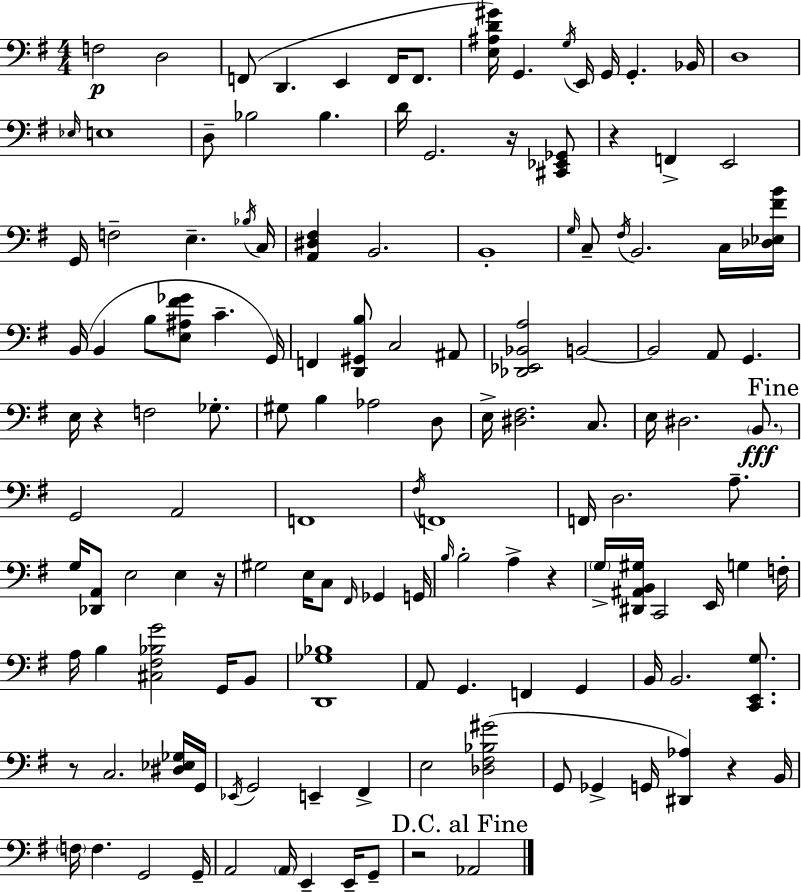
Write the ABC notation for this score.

X:1
T:
M:4/4
L:1/8
K:Em clef=bass
!p!=F,4 D,4 | (=F,, D,,3 E,,2 =F,,/2 =F,,3/2 | [E,^A,D^G]/2) =G,,3 {/=G,/2} E,,/2 =G,,/2 .=G,,3 _B,,/2 | D,8 |
{_E,/2} =E,8 | !tenuto!D, _B,4 _B,3 | D/2 G,,6 z/2 [^C,,_E,,_G,,] | z2 !accent!=F,,2 E,,4 |
G,,/2 !tenuto!=F,4 !tenuto!E,3 {/_B,/2} C,/2 | [A,,^D,F,]2 B,,6 | .B,,8 | {G,/2} !tenuto!C, {/F,/2} B,,6 C,/2 [_D,_E,FB]/2 |
(B,,/2 B,,2 B, [E,^A,F_G] !tenuto!C3 =G,,/2) | =F,,2 [D,,^G,,B,] C,4 ^A,, | [_D,,_E,,_B,,A,]4 =B,,4- | B,,4 A,, G,,3 |
E,/2 z2 =F,4 ._G,3/2 | ^G, B,2 _A,4 D, | !accent!E,/2 [^D,F,]6 C,3/2 | E,/2 ^D,6 !fff!B,,3/2 "^Fine"|
G,,4 A,,4 | =F,,8 | {/F,/2} =F,,8 | =F,,/2 D,6 !tenuto!A,3/2 |
G,/2 [_D,,A,,] E,4 E,2 z/2 | ^G,4 E,/2 C, {F,,/2} _G,,2 =G,,/2 | {B,/2} .B,4 !accent!A,2 z2 | !accent!G,/2 [^D,,^A,,B,,^G,]/2 C,,4 E,,/2 =G,2 .=F,/2 |
A,/2 B,2 [^C,F,_B,G]4 G,,/2 =B,, | [D,,_G,_B,]8 | A,, G,,3 =F,,2 G,,2 | B,,/2 B,,6 [C,,E,,G,]3/2 |
z C,6 [^D,_E,_G,]/2 =G,,/2 | {/_E,,/2} G,,4 !tenuto!=E,,2 !accent!F,,2 | E,4 ([_D,F,_B,^G]4 | G,, !accent!_G,,2 =G,,/2 [^D,,_A,]2) z2 B,,/2 |
=F,/2 =F,3 G,,4 !tenuto!G,,/2 | A,,4 A,,/2 !tenuto!E,,2 !tenuto!E,,/2 !tenuto!G,, | z4 _A,,4 "^D.C. al Fine"|]